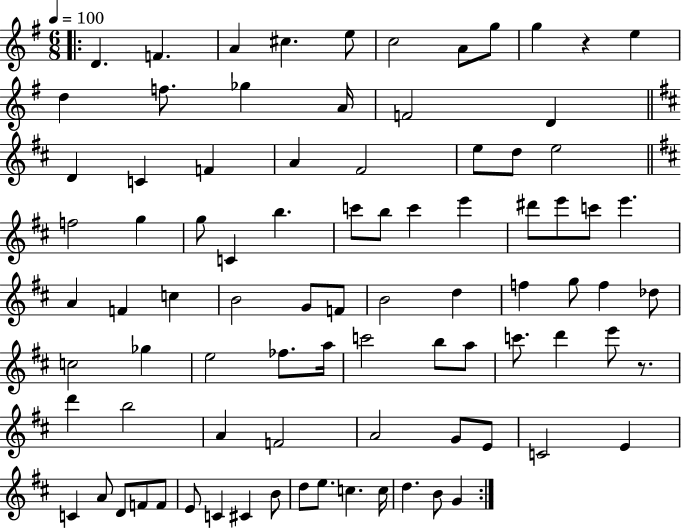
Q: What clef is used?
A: treble